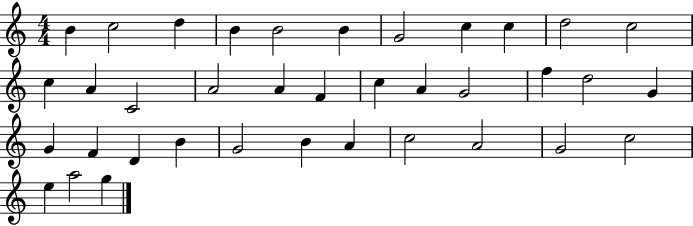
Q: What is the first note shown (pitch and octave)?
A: B4